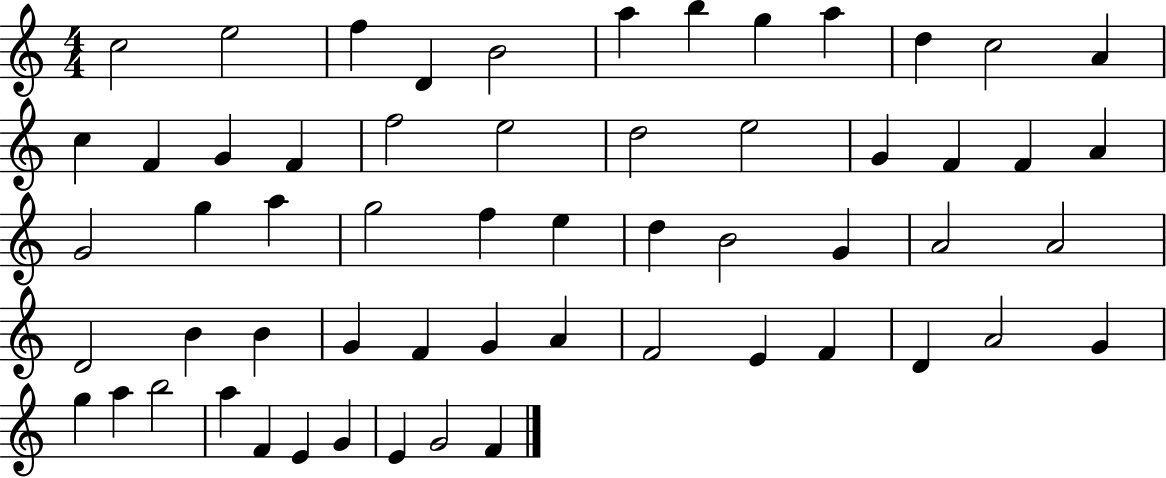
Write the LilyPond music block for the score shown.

{
  \clef treble
  \numericTimeSignature
  \time 4/4
  \key c \major
  c''2 e''2 | f''4 d'4 b'2 | a''4 b''4 g''4 a''4 | d''4 c''2 a'4 | \break c''4 f'4 g'4 f'4 | f''2 e''2 | d''2 e''2 | g'4 f'4 f'4 a'4 | \break g'2 g''4 a''4 | g''2 f''4 e''4 | d''4 b'2 g'4 | a'2 a'2 | \break d'2 b'4 b'4 | g'4 f'4 g'4 a'4 | f'2 e'4 f'4 | d'4 a'2 g'4 | \break g''4 a''4 b''2 | a''4 f'4 e'4 g'4 | e'4 g'2 f'4 | \bar "|."
}